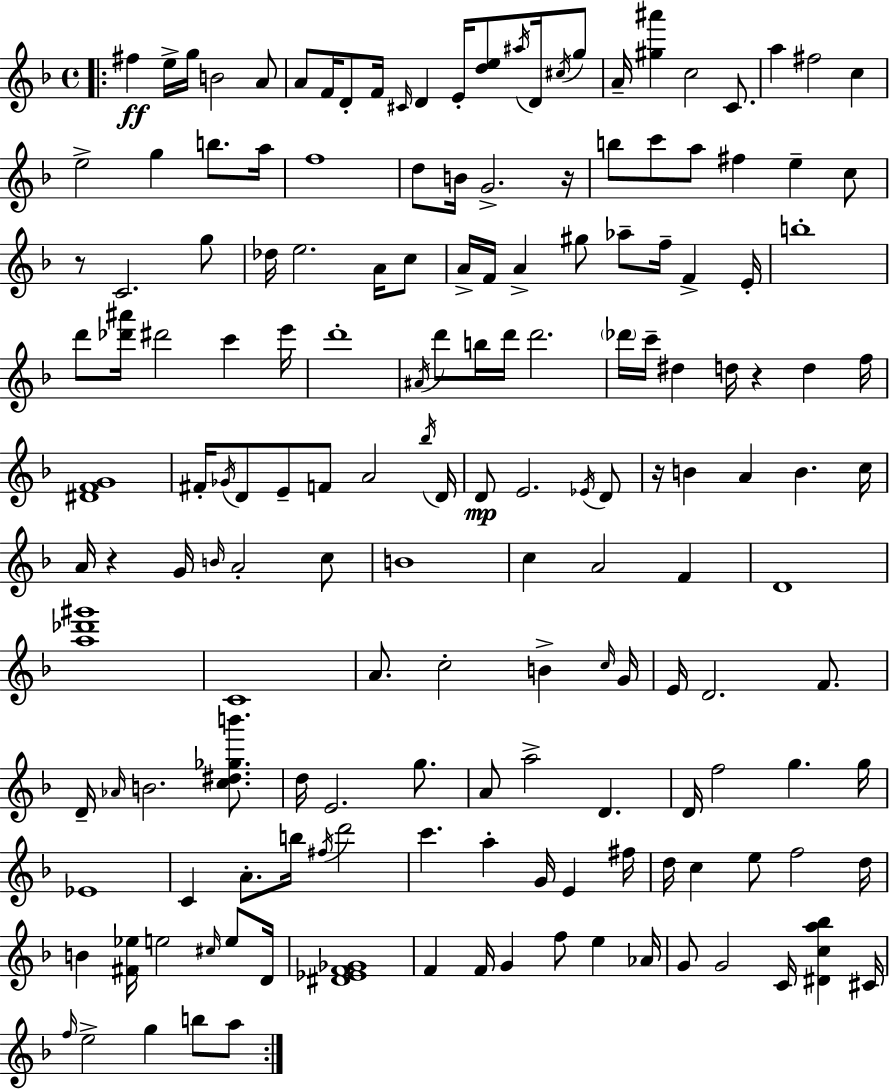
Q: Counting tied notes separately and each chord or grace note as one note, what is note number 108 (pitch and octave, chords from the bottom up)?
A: D4